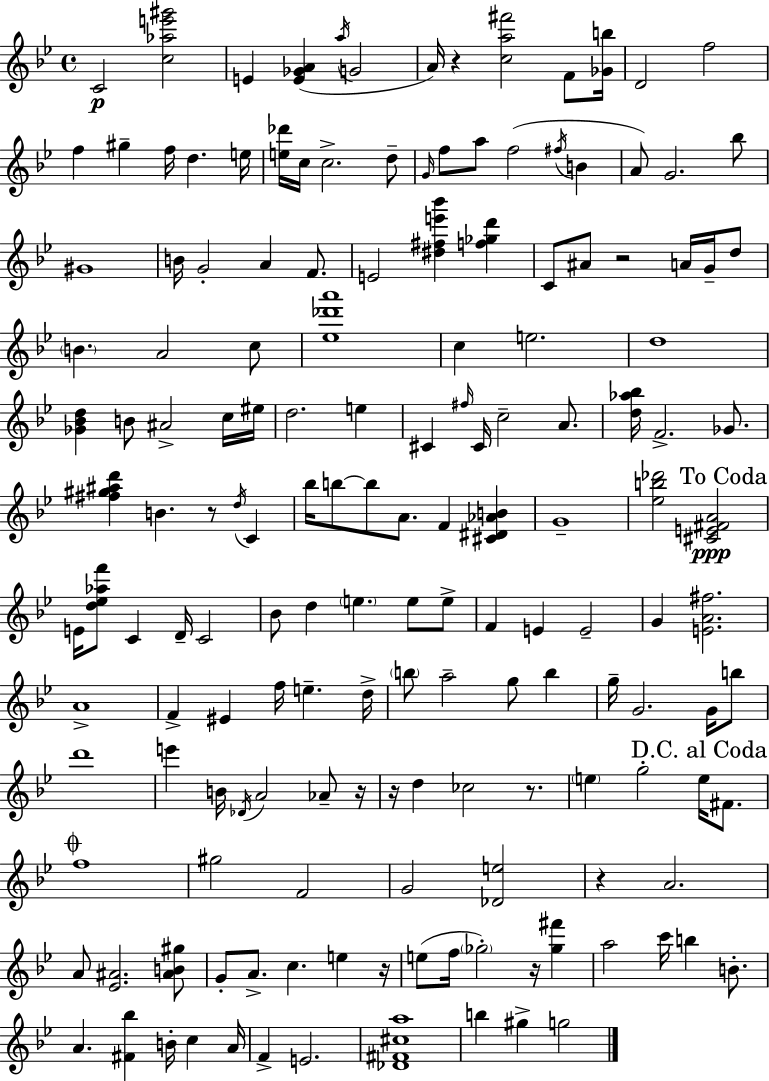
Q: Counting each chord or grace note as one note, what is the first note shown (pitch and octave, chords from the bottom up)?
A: C4